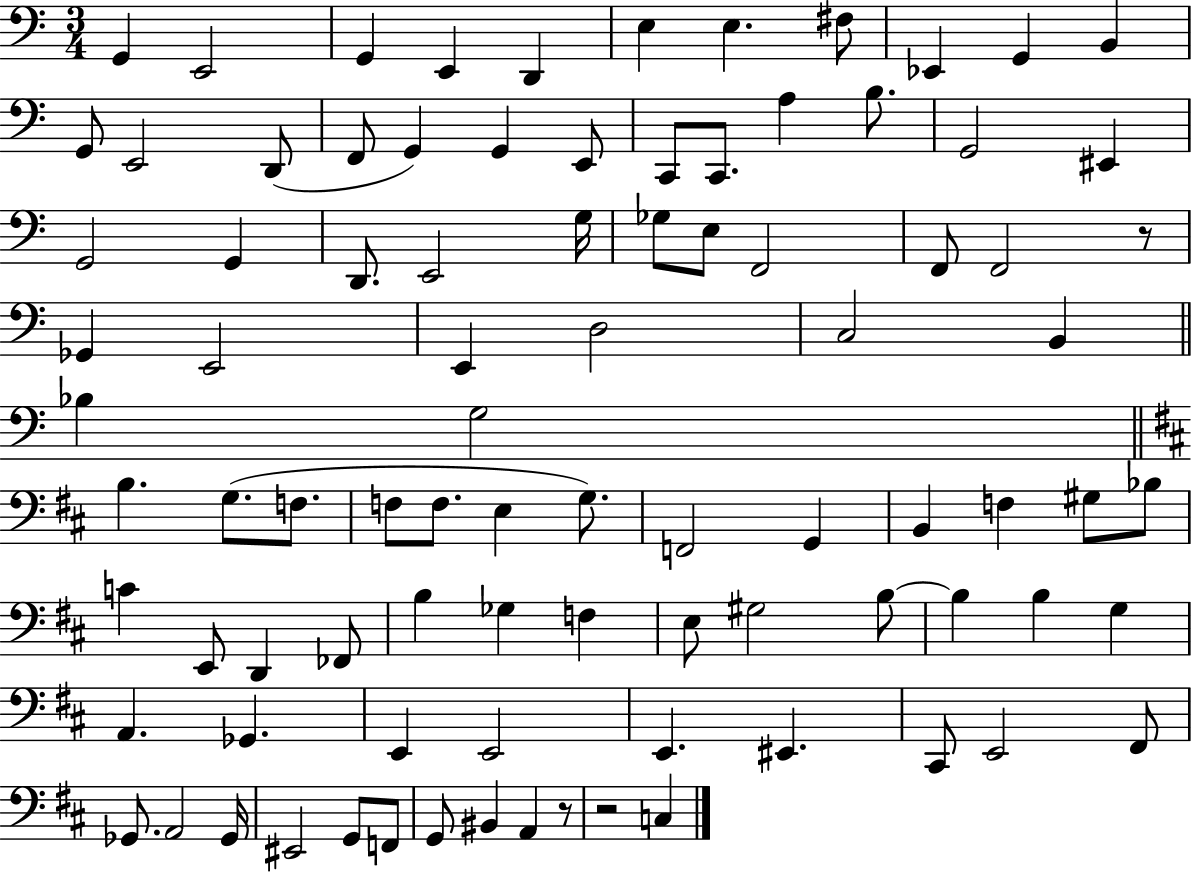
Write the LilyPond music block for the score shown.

{
  \clef bass
  \numericTimeSignature
  \time 3/4
  \key c \major
  g,4 e,2 | g,4 e,4 d,4 | e4 e4. fis8 | ees,4 g,4 b,4 | \break g,8 e,2 d,8( | f,8 g,4) g,4 e,8 | c,8 c,8. a4 b8. | g,2 eis,4 | \break g,2 g,4 | d,8. e,2 g16 | ges8 e8 f,2 | f,8 f,2 r8 | \break ges,4 e,2 | e,4 d2 | c2 b,4 | \bar "||" \break \key c \major bes4 g2 | \bar "||" \break \key d \major b4. g8.( f8. | f8 f8. e4 g8.) | f,2 g,4 | b,4 f4 gis8 bes8 | \break c'4 e,8 d,4 fes,8 | b4 ges4 f4 | e8 gis2 b8~ | b4 b4 g4 | \break a,4. ges,4. | e,4 e,2 | e,4. eis,4. | cis,8 e,2 fis,8 | \break ges,8. a,2 ges,16 | eis,2 g,8 f,8 | g,8 bis,4 a,4 r8 | r2 c4 | \break \bar "|."
}